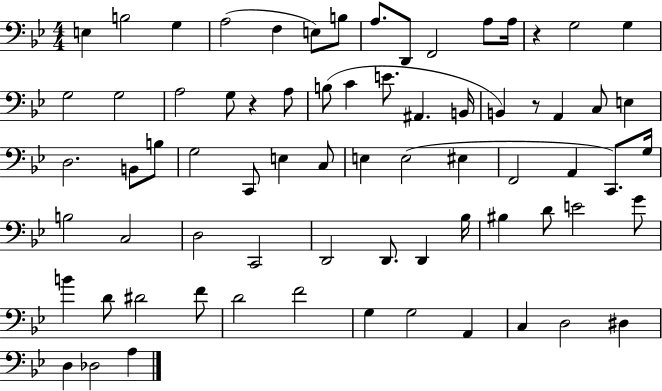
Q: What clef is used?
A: bass